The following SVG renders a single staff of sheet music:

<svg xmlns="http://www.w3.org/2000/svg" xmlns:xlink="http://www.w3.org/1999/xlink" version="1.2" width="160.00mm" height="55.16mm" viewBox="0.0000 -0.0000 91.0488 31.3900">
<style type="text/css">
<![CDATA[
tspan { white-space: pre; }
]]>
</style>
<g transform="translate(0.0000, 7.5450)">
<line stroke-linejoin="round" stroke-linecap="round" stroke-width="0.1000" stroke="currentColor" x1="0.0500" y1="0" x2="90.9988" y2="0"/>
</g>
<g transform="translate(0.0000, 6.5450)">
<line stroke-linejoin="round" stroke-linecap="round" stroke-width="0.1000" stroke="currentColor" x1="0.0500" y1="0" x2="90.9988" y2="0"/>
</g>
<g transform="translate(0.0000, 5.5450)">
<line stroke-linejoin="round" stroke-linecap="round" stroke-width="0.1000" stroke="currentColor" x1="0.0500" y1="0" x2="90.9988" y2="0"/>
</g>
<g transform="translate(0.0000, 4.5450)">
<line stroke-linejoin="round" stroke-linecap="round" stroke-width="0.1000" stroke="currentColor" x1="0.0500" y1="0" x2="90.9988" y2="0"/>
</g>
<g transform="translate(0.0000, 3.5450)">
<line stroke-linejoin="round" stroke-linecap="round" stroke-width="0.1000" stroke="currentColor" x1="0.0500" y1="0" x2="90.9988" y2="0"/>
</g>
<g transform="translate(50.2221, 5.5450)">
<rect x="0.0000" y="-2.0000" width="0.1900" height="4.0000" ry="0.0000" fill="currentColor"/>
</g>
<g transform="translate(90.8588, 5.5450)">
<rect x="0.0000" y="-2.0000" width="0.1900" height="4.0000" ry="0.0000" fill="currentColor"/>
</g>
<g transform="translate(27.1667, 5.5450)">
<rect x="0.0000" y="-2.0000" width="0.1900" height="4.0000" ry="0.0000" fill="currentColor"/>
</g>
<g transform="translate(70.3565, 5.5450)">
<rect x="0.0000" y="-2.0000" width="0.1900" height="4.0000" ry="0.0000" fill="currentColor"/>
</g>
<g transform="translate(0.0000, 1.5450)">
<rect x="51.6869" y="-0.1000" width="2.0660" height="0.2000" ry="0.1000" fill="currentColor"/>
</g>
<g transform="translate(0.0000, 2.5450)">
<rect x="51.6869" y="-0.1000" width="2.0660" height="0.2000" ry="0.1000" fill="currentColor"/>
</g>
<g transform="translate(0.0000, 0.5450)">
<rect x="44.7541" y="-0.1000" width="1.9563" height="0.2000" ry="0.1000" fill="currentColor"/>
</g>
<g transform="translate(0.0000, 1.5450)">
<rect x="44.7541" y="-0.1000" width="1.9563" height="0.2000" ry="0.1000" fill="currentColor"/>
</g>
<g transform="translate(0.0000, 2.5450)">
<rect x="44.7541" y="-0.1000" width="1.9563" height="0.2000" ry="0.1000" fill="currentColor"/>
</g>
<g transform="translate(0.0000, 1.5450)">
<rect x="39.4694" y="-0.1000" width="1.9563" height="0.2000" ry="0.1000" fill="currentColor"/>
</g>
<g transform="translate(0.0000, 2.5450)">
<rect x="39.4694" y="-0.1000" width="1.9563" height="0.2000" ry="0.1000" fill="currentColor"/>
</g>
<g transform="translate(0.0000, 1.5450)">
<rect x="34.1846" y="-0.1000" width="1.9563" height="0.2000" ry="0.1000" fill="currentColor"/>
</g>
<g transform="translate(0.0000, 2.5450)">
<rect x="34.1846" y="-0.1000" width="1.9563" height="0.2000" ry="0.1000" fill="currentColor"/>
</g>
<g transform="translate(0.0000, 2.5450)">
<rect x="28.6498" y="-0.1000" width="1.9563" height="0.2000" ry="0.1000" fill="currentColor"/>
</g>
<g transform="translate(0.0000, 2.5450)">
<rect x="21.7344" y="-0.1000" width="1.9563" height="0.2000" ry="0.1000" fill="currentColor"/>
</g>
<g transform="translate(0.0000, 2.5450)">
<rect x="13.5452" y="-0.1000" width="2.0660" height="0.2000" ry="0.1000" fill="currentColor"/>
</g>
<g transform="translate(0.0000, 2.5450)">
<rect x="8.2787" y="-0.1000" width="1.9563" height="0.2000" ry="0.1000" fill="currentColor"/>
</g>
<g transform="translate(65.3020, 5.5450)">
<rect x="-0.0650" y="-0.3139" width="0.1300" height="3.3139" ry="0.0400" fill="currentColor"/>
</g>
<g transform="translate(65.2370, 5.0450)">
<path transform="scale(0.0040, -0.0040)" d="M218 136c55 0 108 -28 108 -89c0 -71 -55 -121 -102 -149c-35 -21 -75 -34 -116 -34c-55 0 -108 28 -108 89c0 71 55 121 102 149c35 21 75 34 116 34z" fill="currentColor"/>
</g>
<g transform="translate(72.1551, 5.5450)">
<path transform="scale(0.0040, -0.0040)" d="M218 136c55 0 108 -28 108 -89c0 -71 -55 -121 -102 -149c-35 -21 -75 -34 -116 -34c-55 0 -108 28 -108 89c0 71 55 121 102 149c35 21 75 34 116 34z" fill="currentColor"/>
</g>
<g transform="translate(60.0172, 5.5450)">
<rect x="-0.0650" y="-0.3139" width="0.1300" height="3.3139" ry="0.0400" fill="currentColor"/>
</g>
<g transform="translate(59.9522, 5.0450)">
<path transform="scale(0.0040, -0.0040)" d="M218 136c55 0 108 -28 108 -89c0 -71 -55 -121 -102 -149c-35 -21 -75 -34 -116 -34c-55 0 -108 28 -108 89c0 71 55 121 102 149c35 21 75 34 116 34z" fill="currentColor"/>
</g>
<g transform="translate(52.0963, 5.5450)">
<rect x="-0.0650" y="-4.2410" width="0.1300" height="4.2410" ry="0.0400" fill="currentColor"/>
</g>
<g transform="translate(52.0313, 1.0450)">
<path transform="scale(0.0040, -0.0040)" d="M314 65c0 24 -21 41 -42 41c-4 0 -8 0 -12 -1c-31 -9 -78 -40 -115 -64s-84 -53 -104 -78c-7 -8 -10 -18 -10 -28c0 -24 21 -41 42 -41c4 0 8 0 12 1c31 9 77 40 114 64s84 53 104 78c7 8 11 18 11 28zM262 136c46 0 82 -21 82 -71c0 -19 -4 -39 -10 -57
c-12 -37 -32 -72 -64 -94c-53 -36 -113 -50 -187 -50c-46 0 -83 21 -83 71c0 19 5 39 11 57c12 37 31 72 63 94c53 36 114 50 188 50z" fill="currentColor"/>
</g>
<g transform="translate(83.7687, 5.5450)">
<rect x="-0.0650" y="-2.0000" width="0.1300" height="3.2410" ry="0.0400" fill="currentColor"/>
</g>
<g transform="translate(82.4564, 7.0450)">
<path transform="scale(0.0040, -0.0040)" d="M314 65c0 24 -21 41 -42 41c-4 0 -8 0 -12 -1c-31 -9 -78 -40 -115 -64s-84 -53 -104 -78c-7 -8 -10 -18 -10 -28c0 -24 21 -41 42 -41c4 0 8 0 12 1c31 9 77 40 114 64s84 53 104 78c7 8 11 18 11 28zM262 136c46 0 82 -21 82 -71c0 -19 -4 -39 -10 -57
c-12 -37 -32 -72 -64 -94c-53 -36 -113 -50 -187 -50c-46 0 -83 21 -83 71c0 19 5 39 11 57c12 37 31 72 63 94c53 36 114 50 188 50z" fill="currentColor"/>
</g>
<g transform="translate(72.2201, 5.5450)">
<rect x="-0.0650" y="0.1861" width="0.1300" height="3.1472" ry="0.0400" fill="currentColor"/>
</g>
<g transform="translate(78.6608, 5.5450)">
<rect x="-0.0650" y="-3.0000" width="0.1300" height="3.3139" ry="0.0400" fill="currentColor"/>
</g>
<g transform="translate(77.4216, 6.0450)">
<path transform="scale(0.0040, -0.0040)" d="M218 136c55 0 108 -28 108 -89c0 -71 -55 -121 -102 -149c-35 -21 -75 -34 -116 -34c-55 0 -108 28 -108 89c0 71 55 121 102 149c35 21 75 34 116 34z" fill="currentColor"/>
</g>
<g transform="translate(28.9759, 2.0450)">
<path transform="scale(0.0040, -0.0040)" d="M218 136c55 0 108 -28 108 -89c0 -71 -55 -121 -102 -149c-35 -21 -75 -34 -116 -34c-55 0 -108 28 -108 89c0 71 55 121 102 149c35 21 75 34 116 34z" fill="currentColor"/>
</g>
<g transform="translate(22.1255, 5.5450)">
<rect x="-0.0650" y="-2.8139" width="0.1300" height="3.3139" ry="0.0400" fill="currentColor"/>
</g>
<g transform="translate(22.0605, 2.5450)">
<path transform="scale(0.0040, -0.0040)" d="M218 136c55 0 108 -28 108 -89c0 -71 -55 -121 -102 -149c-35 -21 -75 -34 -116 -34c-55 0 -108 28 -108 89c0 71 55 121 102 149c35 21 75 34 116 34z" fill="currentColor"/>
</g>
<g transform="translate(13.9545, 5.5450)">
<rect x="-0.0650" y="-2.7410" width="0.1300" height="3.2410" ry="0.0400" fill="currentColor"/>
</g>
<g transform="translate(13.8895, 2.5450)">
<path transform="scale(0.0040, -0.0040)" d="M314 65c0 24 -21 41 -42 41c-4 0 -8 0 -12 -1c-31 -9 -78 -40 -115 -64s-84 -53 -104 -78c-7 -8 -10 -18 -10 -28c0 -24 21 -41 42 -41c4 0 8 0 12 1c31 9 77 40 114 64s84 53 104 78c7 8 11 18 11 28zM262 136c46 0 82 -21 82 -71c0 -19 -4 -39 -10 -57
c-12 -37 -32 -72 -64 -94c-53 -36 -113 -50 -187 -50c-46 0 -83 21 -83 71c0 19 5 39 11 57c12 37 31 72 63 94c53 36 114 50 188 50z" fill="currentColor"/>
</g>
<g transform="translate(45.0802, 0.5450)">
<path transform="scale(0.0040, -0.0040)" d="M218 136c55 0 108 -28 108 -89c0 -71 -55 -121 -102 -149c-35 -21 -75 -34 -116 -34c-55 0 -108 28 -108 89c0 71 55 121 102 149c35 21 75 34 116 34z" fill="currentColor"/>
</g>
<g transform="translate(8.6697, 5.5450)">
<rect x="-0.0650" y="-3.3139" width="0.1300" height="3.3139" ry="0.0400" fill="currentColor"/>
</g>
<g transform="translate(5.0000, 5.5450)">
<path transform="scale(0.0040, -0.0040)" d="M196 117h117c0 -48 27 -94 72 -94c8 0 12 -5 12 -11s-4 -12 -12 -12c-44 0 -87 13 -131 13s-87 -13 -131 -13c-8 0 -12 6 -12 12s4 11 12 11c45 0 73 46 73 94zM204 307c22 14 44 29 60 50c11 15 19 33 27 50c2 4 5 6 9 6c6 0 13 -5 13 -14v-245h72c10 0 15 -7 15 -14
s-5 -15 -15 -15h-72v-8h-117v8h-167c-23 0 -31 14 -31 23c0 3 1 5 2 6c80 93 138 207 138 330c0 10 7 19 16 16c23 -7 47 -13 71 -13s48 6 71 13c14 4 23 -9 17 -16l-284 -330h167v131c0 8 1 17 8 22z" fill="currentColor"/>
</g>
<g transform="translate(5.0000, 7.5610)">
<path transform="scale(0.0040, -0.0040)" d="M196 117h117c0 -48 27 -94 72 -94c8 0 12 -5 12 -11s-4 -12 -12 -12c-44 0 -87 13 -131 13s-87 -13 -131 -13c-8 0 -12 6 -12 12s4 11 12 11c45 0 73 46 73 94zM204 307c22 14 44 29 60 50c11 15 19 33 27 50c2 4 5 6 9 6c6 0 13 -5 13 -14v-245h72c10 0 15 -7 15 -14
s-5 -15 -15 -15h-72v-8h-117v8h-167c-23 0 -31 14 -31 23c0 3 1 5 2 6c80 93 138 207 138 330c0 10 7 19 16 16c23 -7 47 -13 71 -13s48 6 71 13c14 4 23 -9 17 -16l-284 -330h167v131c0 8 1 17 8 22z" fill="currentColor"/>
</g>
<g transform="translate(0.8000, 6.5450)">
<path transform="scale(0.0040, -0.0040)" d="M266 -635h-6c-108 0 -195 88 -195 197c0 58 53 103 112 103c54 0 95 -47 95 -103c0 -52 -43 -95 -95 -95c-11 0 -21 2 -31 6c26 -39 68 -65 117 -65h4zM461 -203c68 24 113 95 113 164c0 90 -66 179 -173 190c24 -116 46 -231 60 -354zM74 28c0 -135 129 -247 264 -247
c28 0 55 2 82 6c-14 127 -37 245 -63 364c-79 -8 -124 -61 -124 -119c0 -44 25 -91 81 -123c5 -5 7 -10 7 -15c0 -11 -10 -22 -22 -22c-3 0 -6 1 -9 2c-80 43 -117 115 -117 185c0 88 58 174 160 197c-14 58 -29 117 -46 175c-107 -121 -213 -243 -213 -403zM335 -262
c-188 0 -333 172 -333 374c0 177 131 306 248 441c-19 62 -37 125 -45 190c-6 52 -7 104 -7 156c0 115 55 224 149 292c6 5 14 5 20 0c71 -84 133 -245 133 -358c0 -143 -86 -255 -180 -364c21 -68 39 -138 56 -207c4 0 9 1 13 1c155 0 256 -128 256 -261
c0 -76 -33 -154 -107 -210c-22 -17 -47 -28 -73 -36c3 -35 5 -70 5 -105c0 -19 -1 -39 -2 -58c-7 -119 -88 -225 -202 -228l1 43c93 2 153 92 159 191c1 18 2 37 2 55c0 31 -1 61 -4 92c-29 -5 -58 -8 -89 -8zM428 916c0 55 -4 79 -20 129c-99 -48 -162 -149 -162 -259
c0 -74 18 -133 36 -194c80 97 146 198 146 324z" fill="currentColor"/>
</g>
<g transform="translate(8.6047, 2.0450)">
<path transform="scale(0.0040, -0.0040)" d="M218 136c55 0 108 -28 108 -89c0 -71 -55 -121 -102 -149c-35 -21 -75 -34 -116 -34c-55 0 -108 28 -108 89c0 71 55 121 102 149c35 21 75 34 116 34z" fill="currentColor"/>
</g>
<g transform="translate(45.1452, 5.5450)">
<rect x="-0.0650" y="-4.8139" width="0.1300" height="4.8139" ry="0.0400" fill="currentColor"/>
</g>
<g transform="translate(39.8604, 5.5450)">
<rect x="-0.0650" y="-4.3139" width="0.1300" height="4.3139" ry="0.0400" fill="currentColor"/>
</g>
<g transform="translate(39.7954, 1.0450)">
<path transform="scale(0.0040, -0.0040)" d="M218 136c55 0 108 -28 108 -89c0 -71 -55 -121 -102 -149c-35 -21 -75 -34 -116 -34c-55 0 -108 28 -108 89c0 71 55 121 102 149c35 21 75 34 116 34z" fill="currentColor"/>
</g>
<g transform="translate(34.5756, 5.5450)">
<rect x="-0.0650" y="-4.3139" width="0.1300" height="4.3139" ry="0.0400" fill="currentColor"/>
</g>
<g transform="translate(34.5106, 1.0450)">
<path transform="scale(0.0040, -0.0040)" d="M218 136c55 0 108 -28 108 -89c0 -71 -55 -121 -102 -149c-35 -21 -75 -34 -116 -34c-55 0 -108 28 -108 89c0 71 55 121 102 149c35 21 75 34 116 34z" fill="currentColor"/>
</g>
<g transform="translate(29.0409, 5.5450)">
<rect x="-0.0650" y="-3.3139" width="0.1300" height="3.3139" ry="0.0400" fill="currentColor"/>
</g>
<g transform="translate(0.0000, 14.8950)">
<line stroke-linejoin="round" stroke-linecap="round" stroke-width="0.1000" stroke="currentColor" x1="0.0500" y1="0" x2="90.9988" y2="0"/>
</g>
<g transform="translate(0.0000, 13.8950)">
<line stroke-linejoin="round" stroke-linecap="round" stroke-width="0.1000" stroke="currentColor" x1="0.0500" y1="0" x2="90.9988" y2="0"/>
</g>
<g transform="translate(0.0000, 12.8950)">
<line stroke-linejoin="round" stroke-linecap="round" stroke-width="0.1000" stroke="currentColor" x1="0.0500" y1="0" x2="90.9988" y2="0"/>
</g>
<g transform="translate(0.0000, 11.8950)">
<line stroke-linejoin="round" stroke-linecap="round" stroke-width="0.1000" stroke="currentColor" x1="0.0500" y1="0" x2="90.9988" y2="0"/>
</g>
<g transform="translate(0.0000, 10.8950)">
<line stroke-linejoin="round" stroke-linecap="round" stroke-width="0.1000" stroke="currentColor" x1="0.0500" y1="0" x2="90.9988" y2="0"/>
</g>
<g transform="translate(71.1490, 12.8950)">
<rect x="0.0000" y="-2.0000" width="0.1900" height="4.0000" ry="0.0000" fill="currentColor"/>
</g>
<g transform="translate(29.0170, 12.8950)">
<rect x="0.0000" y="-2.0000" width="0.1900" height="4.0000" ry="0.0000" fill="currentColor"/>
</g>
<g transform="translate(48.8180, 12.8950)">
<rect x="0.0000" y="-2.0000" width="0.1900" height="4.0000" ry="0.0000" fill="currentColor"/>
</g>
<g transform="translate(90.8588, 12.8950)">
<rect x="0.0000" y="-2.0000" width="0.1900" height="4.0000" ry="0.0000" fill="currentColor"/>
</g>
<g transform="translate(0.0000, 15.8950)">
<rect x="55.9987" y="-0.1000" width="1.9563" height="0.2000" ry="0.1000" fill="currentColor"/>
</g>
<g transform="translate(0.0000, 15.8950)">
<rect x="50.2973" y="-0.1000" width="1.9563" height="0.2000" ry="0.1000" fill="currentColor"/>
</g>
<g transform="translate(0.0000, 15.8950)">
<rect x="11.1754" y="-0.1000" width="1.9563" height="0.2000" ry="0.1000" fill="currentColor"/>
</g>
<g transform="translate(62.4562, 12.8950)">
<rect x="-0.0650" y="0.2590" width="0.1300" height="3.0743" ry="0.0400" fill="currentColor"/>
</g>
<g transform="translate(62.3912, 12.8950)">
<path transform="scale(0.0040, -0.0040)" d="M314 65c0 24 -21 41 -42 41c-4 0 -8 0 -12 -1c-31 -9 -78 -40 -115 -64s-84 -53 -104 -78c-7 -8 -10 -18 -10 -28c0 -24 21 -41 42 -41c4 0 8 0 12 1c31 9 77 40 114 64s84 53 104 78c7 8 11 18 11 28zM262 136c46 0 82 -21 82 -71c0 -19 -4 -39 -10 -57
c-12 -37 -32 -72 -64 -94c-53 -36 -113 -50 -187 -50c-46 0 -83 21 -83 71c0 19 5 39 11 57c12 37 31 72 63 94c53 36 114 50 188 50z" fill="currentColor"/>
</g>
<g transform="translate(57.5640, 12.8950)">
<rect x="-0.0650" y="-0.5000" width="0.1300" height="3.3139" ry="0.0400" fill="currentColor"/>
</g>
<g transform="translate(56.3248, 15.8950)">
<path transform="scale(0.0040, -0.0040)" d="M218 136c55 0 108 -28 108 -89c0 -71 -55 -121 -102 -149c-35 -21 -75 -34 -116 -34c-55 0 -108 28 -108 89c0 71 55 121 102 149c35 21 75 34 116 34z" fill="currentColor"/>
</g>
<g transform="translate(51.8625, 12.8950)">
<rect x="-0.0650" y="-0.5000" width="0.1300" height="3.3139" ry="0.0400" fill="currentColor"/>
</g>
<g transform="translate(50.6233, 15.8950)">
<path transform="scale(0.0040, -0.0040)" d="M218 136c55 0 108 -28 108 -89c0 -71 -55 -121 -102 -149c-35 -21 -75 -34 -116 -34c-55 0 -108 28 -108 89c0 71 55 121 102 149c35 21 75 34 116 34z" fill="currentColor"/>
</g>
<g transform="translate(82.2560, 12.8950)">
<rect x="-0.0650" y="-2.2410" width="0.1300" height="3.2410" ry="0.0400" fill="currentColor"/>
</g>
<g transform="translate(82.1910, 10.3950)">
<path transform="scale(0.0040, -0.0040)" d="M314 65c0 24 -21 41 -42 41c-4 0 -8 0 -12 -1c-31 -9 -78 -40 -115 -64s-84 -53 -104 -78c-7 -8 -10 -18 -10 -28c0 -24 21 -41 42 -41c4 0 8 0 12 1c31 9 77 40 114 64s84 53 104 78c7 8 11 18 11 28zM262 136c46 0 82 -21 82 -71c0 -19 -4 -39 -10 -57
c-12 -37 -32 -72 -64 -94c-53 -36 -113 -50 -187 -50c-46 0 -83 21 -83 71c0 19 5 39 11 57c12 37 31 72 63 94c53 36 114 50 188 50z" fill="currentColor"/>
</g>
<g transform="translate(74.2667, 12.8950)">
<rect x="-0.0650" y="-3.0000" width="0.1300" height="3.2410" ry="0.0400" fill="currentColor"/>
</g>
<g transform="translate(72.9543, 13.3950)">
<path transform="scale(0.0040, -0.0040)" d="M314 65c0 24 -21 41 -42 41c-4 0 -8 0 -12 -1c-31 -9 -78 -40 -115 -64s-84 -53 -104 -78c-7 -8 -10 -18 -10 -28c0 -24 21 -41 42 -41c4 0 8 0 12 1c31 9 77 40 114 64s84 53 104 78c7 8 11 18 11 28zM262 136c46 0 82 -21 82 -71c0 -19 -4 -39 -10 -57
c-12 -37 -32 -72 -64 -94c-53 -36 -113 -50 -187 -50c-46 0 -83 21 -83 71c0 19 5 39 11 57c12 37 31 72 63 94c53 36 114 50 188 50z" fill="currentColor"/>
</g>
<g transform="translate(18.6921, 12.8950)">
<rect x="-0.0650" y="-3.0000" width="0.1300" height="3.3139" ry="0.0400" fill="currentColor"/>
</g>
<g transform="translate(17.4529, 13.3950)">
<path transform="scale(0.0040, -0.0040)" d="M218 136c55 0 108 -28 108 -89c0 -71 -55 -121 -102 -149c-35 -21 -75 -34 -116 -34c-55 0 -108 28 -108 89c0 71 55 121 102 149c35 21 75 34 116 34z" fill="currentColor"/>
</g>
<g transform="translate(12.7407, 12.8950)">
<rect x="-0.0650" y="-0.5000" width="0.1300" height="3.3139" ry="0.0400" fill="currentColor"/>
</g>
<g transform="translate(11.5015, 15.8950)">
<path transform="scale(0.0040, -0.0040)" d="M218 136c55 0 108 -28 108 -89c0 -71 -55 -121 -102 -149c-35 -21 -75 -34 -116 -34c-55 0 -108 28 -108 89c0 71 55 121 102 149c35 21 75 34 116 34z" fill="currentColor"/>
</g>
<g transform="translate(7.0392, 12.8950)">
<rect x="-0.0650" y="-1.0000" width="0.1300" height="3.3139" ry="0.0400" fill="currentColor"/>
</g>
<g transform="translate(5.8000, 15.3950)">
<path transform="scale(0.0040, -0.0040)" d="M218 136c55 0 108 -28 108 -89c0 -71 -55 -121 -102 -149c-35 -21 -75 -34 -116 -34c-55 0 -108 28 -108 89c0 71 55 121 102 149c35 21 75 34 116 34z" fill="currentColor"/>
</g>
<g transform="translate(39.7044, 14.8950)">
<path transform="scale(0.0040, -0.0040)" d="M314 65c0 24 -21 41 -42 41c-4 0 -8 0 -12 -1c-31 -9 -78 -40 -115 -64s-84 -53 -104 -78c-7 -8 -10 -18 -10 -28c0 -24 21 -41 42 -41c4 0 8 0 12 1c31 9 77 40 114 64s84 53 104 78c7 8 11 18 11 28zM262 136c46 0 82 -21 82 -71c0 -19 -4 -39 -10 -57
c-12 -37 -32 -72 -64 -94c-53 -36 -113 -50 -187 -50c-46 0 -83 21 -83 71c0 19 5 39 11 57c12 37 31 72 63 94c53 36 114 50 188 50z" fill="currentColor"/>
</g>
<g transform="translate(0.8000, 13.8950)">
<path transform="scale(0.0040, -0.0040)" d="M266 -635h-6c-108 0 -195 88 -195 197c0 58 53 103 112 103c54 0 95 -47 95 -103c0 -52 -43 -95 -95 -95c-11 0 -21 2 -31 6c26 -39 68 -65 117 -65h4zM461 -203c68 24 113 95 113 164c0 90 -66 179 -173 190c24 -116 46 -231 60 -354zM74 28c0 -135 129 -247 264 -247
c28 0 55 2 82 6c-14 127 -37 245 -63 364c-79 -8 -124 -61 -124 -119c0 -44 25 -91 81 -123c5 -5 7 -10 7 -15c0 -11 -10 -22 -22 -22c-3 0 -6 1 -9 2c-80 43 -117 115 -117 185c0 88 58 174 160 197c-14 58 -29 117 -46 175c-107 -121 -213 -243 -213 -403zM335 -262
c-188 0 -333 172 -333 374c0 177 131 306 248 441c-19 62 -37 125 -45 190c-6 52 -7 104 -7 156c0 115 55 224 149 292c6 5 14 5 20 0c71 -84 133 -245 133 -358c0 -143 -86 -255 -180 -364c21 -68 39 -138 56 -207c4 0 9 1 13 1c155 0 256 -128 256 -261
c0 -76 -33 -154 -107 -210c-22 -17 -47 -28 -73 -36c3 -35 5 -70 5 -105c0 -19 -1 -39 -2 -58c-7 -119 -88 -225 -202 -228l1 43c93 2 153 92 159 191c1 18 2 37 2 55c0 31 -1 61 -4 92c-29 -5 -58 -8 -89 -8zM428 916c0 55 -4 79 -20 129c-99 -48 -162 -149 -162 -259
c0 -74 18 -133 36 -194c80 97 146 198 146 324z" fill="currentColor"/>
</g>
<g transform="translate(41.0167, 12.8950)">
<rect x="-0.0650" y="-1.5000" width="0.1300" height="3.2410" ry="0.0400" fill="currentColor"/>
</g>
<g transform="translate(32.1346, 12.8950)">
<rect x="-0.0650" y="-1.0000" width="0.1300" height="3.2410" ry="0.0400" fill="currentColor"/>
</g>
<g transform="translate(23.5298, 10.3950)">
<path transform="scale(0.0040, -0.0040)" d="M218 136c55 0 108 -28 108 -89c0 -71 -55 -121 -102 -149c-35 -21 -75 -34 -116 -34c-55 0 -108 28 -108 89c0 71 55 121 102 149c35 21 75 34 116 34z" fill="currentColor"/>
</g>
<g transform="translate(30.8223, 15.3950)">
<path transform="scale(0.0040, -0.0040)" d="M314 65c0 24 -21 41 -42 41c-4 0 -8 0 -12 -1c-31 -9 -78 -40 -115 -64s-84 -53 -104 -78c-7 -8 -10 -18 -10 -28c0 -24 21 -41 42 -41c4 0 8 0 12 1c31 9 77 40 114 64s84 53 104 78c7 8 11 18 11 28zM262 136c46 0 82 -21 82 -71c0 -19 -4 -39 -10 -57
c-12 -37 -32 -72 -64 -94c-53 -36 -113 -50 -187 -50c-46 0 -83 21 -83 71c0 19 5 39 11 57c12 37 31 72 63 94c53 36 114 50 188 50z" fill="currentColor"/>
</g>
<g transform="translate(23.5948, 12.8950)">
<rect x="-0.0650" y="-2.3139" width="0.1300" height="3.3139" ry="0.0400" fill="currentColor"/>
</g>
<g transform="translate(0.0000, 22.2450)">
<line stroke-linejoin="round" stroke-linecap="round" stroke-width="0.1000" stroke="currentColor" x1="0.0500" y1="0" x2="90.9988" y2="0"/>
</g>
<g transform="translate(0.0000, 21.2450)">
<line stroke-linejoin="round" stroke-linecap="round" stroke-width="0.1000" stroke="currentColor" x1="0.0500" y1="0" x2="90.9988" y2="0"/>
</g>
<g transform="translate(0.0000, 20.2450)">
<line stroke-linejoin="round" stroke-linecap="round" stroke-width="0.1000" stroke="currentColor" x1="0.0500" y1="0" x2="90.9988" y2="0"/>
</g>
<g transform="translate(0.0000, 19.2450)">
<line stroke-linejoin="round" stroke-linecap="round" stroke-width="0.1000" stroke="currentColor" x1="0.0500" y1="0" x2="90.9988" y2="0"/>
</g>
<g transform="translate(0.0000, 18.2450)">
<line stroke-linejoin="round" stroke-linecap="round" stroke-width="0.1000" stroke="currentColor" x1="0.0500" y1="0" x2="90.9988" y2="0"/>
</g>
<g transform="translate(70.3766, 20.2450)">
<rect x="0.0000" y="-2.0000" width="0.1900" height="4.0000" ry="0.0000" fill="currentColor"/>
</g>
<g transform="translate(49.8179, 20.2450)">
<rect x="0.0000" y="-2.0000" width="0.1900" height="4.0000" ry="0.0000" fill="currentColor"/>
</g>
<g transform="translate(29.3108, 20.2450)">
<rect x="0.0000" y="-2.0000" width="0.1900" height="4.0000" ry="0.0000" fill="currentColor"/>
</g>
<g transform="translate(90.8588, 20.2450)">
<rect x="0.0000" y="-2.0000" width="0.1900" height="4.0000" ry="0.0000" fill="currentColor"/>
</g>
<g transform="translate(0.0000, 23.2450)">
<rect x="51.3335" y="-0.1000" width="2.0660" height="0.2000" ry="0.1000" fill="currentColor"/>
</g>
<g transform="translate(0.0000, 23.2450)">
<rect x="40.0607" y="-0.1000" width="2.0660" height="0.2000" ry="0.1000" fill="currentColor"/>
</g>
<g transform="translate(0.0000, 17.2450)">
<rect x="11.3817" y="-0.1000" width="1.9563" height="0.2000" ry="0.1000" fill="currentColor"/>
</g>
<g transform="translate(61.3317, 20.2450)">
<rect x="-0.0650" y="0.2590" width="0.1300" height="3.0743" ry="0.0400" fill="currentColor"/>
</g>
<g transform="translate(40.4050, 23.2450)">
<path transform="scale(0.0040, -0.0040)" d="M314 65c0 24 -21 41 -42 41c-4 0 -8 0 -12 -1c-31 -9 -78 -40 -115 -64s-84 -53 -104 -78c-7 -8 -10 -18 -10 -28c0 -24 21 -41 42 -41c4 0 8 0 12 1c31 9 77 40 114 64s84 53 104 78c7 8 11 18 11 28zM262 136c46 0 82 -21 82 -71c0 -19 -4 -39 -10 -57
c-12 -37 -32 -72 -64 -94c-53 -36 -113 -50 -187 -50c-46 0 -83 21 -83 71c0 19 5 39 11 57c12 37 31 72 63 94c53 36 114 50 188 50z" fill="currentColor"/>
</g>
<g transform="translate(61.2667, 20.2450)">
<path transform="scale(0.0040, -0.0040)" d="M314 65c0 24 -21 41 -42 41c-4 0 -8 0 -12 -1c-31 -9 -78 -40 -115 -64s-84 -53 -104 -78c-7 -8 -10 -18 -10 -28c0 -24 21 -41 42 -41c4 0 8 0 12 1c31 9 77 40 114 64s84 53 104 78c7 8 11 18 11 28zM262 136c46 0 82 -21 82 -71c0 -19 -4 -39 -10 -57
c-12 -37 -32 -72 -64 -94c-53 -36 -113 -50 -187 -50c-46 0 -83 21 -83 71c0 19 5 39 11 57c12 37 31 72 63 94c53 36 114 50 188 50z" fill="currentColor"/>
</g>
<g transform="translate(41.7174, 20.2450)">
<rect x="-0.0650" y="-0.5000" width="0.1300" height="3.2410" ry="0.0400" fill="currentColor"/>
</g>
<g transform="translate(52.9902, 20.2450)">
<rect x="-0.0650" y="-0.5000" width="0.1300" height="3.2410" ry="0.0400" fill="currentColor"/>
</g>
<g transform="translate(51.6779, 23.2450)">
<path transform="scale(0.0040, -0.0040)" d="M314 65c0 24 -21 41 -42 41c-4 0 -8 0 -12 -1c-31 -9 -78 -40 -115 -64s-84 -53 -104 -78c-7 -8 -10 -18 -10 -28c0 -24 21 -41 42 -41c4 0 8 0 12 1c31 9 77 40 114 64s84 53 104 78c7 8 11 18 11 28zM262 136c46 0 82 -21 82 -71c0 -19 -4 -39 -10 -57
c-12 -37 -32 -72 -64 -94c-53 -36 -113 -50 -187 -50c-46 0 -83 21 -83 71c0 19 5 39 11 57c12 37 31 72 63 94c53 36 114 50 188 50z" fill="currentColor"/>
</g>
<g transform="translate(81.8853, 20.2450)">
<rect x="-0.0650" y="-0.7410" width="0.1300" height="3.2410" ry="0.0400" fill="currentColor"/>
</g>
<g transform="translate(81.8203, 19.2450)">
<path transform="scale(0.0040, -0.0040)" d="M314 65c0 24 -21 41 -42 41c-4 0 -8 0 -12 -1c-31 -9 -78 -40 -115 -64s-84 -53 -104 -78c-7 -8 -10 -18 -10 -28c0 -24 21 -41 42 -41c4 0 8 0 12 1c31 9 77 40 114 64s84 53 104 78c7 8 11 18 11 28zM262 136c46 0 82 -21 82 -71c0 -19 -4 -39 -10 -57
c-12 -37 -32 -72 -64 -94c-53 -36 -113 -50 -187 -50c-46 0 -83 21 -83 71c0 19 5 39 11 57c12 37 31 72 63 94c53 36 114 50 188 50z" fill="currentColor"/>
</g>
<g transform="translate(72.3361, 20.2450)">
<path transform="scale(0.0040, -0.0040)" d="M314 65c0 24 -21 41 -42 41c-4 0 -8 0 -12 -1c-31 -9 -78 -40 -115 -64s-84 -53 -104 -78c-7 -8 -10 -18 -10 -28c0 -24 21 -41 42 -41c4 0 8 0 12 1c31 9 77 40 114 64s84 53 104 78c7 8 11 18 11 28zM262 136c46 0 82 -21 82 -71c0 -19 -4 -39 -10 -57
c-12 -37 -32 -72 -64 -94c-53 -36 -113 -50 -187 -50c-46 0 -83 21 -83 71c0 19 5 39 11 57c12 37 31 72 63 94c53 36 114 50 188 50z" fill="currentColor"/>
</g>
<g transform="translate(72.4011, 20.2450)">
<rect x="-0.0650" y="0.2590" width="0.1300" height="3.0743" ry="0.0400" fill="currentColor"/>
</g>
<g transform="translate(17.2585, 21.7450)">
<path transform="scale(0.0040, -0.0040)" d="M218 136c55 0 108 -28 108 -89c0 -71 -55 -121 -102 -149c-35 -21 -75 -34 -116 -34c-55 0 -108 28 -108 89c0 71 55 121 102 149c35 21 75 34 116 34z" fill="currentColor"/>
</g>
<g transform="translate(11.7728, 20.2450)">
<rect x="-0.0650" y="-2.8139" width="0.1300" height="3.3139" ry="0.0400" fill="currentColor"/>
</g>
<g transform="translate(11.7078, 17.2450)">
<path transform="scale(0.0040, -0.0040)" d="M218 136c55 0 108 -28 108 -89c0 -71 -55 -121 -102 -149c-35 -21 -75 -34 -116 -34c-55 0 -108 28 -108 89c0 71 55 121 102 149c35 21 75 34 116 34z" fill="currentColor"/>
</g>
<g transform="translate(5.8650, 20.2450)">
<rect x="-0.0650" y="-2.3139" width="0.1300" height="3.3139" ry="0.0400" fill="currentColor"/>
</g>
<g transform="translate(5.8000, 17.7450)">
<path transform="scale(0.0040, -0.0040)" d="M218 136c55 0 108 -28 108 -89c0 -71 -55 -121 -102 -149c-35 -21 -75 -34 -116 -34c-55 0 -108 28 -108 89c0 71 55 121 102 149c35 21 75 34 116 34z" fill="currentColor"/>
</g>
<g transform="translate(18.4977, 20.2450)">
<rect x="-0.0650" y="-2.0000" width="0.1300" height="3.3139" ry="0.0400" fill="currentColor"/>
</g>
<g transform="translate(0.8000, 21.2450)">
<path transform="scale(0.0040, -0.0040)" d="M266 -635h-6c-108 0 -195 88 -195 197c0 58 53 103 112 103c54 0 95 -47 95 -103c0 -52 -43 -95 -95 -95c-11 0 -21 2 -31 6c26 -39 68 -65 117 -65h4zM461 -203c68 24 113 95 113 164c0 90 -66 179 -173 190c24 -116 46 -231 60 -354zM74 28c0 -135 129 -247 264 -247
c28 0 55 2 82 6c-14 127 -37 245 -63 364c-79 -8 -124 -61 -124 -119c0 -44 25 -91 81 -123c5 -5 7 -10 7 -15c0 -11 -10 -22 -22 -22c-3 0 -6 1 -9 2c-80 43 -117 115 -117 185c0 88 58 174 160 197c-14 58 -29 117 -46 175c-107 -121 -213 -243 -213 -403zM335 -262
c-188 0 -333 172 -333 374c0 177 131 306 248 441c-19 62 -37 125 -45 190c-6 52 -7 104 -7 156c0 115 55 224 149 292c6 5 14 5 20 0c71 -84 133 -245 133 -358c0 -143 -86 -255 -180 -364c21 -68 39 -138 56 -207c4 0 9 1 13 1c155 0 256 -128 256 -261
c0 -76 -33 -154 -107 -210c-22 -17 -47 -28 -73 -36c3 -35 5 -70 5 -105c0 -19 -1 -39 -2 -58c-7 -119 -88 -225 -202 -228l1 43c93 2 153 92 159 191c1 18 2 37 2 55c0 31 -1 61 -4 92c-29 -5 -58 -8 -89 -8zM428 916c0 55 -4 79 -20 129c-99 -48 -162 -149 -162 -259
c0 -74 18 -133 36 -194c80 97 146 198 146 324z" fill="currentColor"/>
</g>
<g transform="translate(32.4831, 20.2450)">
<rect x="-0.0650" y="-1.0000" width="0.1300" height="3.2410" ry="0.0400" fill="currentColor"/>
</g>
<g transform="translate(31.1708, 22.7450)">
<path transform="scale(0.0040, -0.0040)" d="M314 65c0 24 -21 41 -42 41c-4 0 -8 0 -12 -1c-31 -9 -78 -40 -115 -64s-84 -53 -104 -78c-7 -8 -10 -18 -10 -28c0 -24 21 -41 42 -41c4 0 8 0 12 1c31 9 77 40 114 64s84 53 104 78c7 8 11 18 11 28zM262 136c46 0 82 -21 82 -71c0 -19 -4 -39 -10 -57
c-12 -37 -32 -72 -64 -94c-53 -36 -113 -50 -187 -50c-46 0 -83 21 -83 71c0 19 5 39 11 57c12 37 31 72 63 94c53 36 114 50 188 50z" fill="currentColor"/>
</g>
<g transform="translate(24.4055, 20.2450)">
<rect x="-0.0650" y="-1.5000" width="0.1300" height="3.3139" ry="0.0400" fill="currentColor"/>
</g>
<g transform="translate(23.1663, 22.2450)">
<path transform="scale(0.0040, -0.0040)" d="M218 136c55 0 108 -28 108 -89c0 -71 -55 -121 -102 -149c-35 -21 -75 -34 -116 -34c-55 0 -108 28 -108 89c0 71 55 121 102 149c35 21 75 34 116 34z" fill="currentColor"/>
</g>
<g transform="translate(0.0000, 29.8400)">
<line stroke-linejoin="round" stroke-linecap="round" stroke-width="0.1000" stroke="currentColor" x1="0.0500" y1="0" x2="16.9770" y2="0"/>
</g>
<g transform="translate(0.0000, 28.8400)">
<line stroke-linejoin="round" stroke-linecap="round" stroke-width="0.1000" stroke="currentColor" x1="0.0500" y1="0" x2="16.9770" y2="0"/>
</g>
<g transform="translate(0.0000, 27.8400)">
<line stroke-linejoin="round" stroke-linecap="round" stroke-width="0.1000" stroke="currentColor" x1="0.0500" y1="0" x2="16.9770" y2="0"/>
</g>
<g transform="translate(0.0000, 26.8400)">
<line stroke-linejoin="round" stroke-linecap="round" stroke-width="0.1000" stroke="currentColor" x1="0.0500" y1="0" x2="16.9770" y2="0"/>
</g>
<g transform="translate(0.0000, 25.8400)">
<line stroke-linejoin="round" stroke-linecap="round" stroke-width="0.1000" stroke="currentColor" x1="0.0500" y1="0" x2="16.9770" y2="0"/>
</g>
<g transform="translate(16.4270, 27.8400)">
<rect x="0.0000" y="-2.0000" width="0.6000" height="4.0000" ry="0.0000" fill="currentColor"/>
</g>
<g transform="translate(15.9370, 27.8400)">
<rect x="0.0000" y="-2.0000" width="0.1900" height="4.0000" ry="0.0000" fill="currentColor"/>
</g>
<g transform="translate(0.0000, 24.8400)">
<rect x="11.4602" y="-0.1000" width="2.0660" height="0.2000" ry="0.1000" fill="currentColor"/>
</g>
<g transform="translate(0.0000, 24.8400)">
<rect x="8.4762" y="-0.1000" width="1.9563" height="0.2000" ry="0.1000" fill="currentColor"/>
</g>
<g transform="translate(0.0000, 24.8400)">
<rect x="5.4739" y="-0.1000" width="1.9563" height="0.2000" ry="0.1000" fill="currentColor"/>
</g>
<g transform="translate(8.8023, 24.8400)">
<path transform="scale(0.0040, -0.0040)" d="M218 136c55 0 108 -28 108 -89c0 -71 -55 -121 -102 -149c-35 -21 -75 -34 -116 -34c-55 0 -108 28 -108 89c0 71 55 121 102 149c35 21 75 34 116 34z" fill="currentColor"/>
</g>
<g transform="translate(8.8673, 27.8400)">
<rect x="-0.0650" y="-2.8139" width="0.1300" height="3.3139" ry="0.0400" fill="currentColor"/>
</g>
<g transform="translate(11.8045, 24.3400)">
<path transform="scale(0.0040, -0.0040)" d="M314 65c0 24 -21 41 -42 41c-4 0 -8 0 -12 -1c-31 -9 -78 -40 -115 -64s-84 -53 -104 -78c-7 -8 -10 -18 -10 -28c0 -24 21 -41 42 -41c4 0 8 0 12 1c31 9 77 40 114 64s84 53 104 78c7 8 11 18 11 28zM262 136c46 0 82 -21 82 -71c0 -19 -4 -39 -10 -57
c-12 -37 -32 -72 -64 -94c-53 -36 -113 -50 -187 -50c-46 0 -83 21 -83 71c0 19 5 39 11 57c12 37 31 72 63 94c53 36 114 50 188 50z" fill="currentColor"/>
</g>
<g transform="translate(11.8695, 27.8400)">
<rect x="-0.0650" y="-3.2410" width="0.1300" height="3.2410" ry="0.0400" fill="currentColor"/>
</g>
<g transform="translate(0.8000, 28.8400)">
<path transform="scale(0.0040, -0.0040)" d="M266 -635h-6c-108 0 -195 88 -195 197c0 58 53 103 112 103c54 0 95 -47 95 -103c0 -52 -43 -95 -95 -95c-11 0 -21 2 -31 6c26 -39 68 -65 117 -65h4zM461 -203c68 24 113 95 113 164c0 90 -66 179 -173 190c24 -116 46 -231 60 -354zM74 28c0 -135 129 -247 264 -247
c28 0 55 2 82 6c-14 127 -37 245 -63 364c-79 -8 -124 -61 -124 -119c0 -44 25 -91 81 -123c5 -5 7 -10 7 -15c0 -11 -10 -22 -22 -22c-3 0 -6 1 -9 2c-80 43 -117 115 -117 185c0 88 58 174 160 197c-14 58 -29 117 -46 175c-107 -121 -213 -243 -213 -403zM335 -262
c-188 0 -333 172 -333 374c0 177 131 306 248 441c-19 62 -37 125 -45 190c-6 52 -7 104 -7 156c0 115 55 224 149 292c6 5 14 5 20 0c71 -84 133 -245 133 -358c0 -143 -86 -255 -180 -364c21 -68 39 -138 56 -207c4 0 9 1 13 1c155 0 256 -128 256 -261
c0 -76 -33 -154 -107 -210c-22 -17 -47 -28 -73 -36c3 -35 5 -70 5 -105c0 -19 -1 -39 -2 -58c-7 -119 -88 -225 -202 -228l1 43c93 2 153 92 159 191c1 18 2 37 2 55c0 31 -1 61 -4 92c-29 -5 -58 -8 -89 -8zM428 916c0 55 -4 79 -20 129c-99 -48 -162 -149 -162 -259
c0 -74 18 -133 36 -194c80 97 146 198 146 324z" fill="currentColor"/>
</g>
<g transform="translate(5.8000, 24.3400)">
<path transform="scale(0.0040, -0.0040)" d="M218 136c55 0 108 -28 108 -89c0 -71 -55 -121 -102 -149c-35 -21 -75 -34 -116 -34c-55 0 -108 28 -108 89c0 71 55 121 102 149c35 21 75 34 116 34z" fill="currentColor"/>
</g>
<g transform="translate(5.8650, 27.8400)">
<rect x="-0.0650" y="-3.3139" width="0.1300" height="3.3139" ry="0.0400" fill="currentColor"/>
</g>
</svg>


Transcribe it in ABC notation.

X:1
T:
M:4/4
L:1/8
K:C
b2 a4 a2 | b2 d'2 d'2 e'2 | d'4 c2 c2 | B2 A2 F4 |
D2 C2 A2 g2 | D4 E4 | C2 C2 B4 | A4 g4 |
g2 a2 F2 E2 | D4 C4 | C4 B4 | B4 d4 |
b2 a2 b4 |]